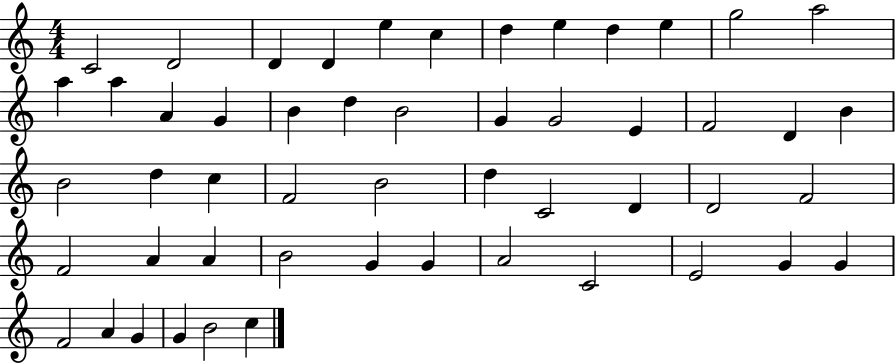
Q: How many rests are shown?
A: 0